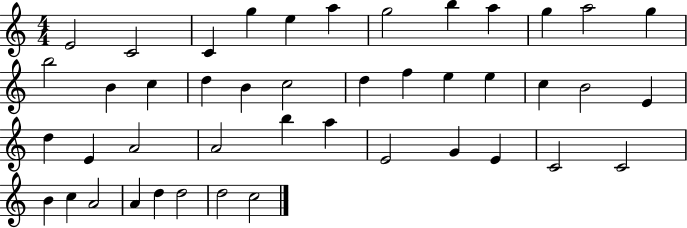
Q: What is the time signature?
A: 4/4